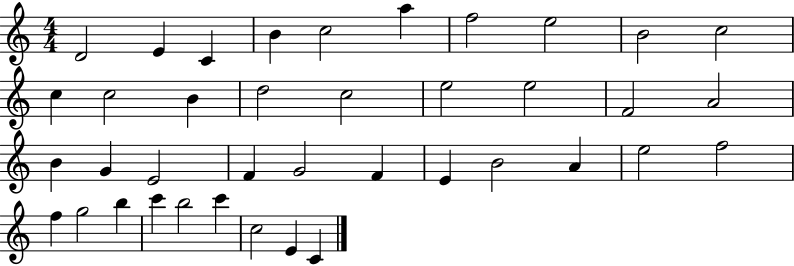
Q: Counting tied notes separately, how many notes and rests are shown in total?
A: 39